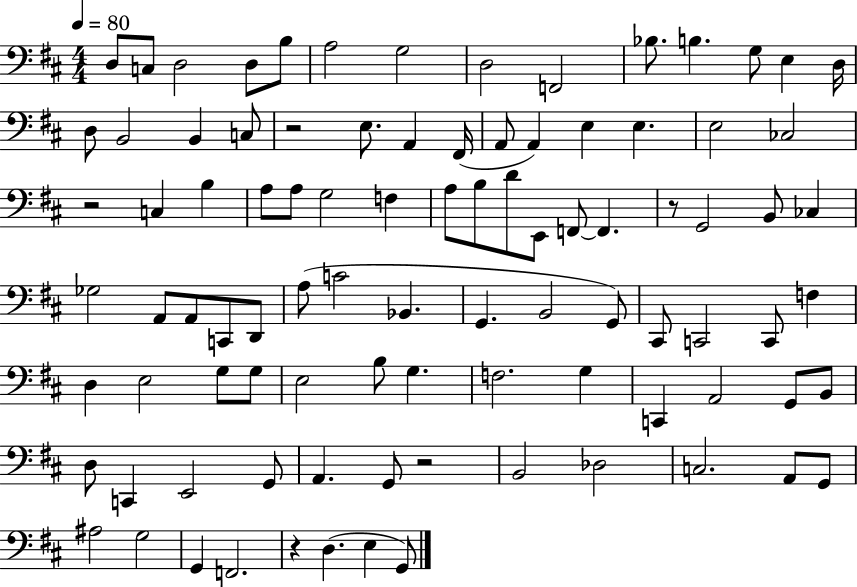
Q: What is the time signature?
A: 4/4